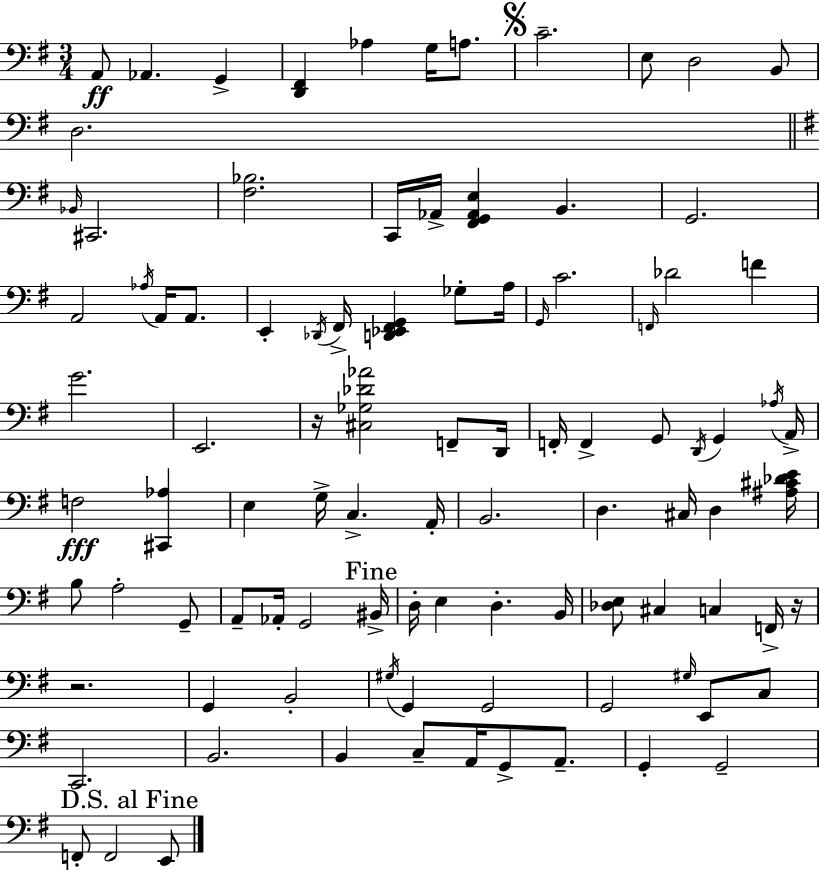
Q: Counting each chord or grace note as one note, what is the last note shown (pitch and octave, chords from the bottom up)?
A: E2